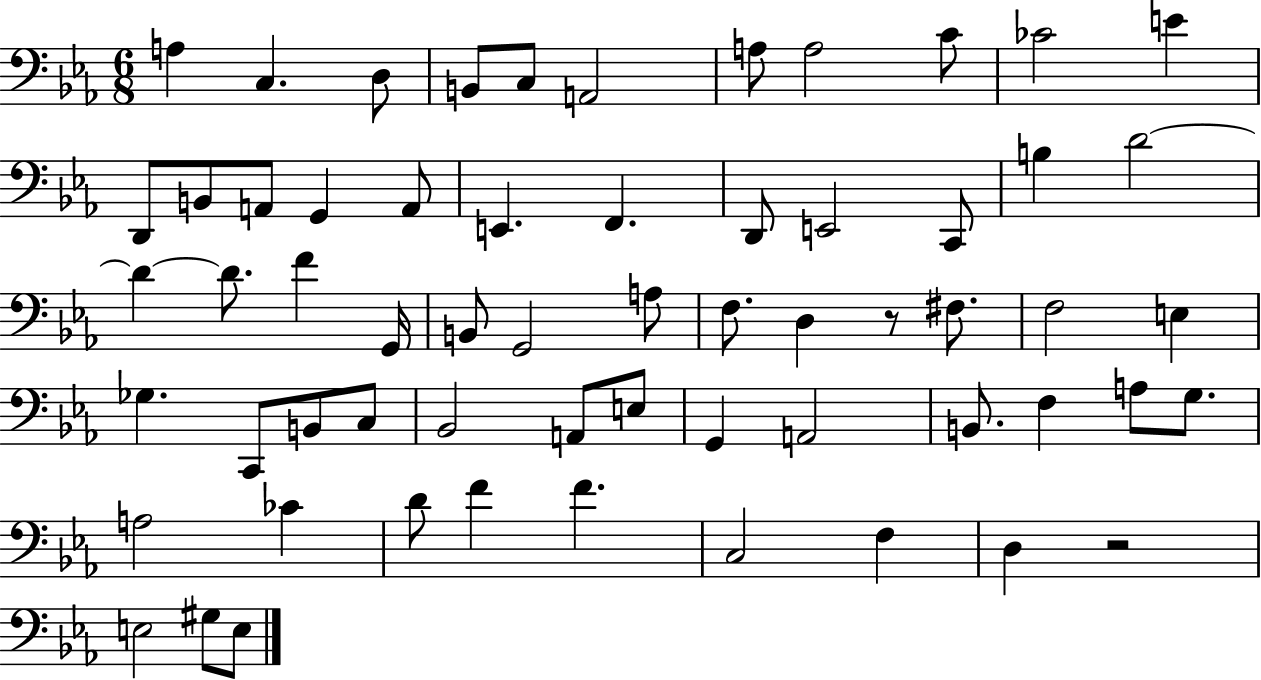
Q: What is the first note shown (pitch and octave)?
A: A3